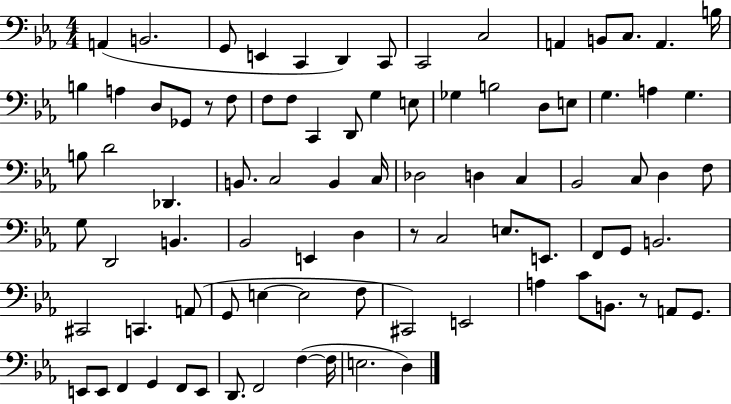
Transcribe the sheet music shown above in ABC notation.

X:1
T:
M:4/4
L:1/8
K:Eb clef=bass
(=A,,2 =B,,6 | G,, =E,,2 C,,2 D,,2) C,, | C,,4 C,4 | =A,,2 =B,, C,3/2 =A,,3 =B,/2 |
=B,2 =A,2 D, _G,, z F, | F, F, C,,2 D,, G,2 =E, | _G,2 =B,4 D, =E, | G,3 =A,2 G,3 |
=B, D4 _D,,3 | =B,,3/2 C,4 =B,,2 C,/2 | _D,4 =D,2 C,2 | B,,4 C, D,2 F, |
G, D,,4 =B,,3 | B,,4 =E,,2 D,2 | z C,4 =E,3/2 =E,,3/2 | F,, G,, =B,,6 |
^C,,4 =C,,3 (=A,, | G,, =E,2- =E,4 F, | ^C,,4) =E,,4 | =A,2 C =B,,3/2 z =A,, G,,3/2 |
=E,, =E,, F,,2 G,,2 F,, =E,, | D,,3/2 F,,4 (F,2- F,/2 | =E,6 D,2) |]